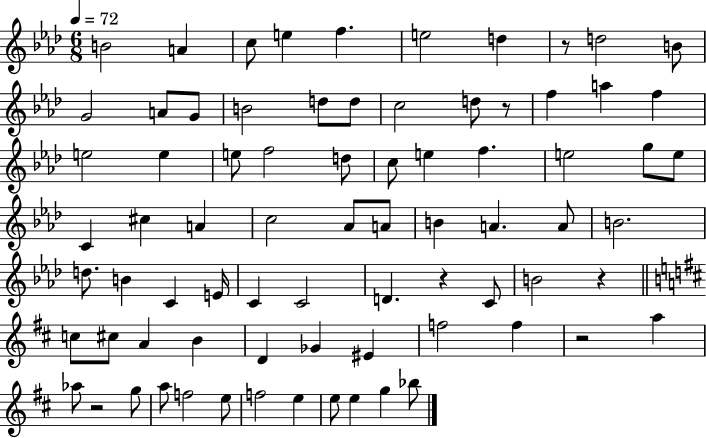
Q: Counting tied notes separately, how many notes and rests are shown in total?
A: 77